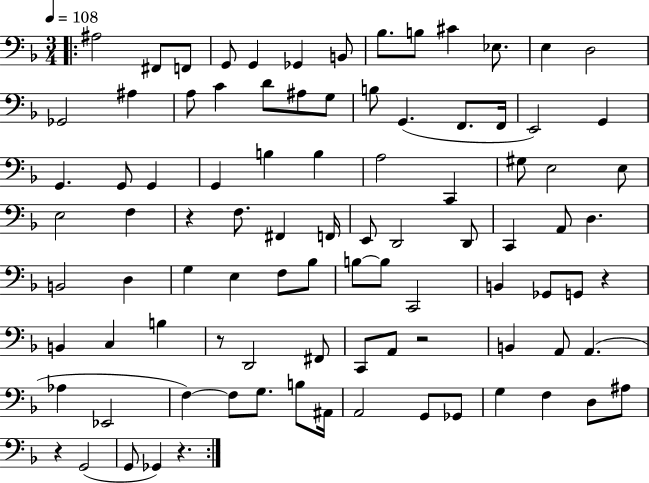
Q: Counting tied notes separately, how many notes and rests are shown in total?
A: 93